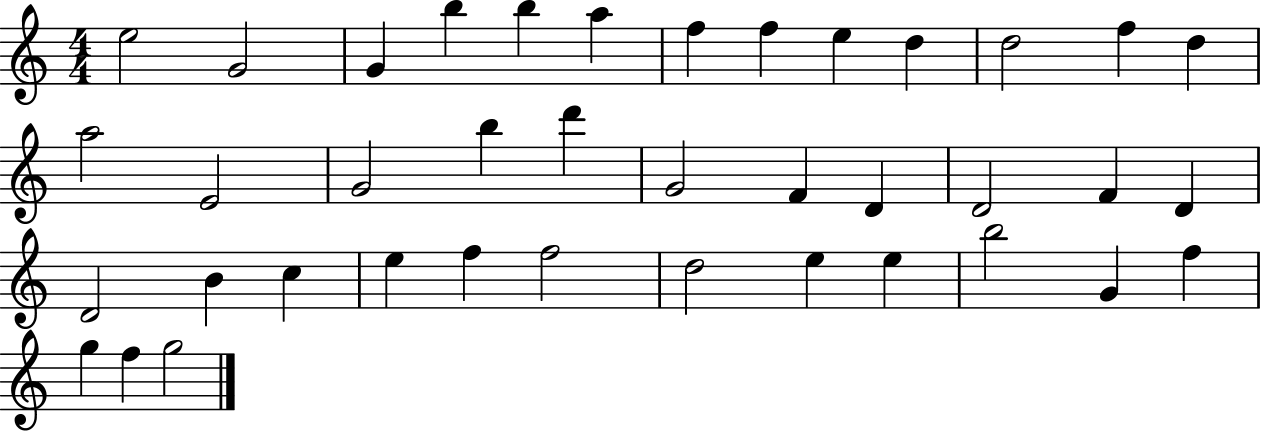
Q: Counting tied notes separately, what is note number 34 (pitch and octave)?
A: B5